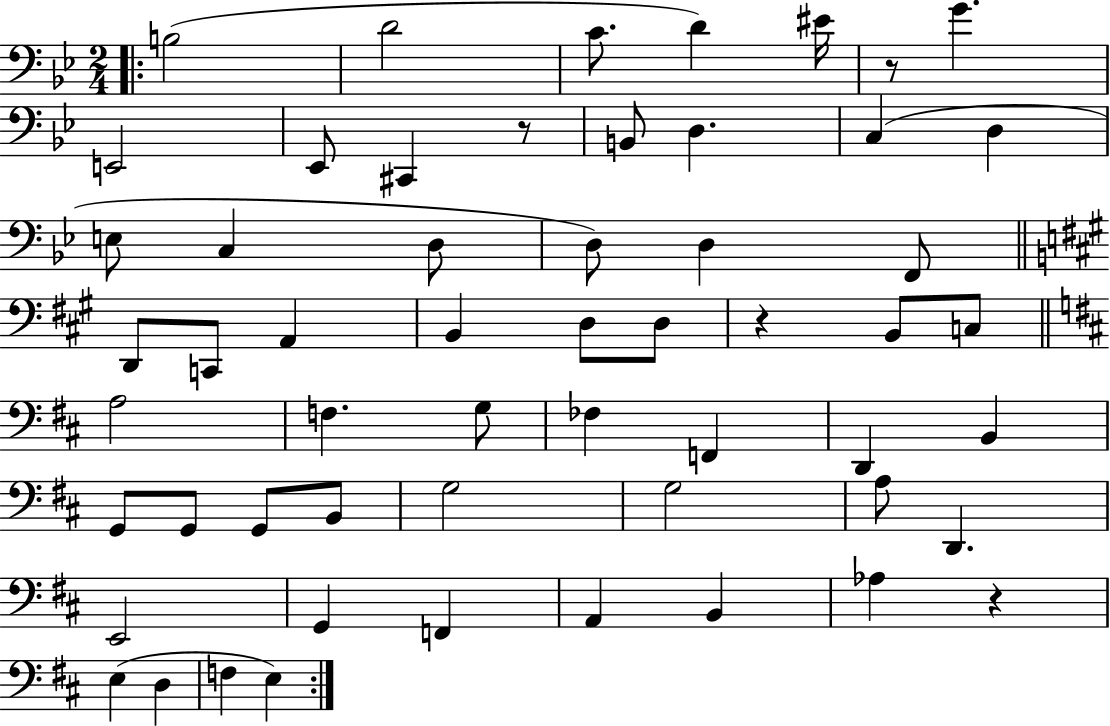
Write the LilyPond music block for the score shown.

{
  \clef bass
  \numericTimeSignature
  \time 2/4
  \key bes \major
  \repeat volta 2 { \bar ".|:" b2( | d'2 | c'8. d'4) eis'16 | r8 g'4. | \break e,2 | ees,8 cis,4 r8 | b,8 d4. | c4( d4 | \break e8 c4 d8 | d8) d4 f,8 | \bar "||" \break \key a \major d,8 c,8 a,4 | b,4 d8 d8 | r4 b,8 c8 | \bar "||" \break \key b \minor a2 | f4. g8 | fes4 f,4 | d,4 b,4 | \break g,8 g,8 g,8 b,8 | g2 | g2 | a8 d,4. | \break e,2 | g,4 f,4 | a,4 b,4 | aes4 r4 | \break e4( d4 | f4 e4) | }
}